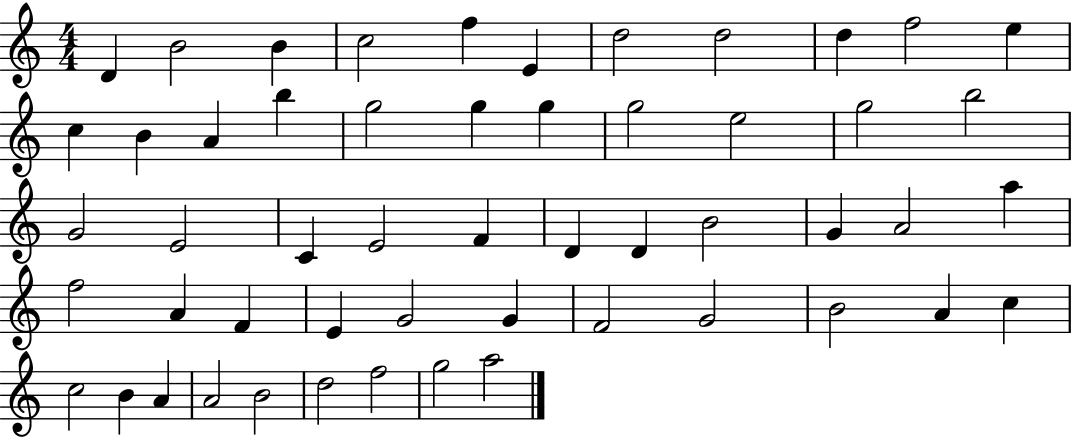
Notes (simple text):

D4/q B4/h B4/q C5/h F5/q E4/q D5/h D5/h D5/q F5/h E5/q C5/q B4/q A4/q B5/q G5/h G5/q G5/q G5/h E5/h G5/h B5/h G4/h E4/h C4/q E4/h F4/q D4/q D4/q B4/h G4/q A4/h A5/q F5/h A4/q F4/q E4/q G4/h G4/q F4/h G4/h B4/h A4/q C5/q C5/h B4/q A4/q A4/h B4/h D5/h F5/h G5/h A5/h